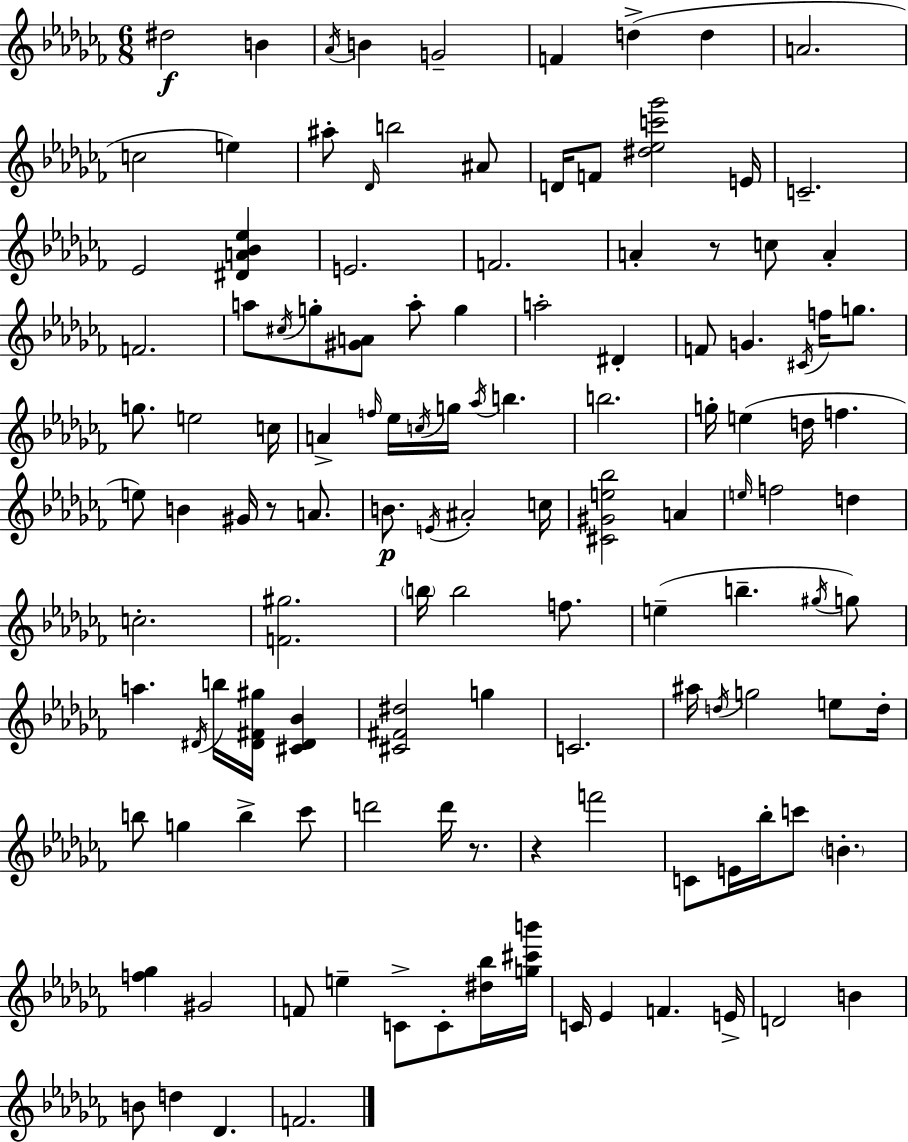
D#5/h B4/q {Ab4/s} B4/q G4/h F4/q D5/q D5/q A4/h. C5/h E5/q A#5/e {Db4/s} B5/h A#4/e D4/s F4/e [D#5,Eb5,C6,Gb6]/h E4/s C4/h. Eb4/h [D#4,A4,Bb4,Eb5]/q E4/h. F4/h. A4/q R/e C5/e A4/q F4/h. A5/e {C#5/s} G5/e [G#4,A4]/e A5/e G5/q A5/h D#4/q F4/e G4/q. {C#4/s} F5/s G5/e. G5/e. E5/h C5/s A4/q {F5/s} Eb5/s {C5/s} G5/s {Ab5/s} B5/q. B5/h. G5/s E5/q D5/s F5/q. E5/e B4/q G#4/s R/e A4/e. B4/e. {E4/s} A#4/h C5/s [C#4,G#4,E5,Bb5]/h A4/q {E5/s} F5/h D5/q C5/h. [F4,G#5]/h. B5/s B5/h F5/e. E5/q B5/q. {G#5/s} G5/e A5/q. {D#4/s} B5/s [D#4,F#4,G#5]/s [C#4,D#4,Bb4]/q [C#4,F#4,D#5]/h G5/q C4/h. A#5/s {D5/s} G5/h E5/e D5/s B5/e G5/q B5/q Cb6/e D6/h D6/s R/e. R/q F6/h C4/e E4/s Bb5/s C6/e B4/q. [F5,Gb5]/q G#4/h F4/e E5/q C4/e C4/e [D#5,Bb5]/s [G5,C#6,B6]/s C4/s Eb4/q F4/q. E4/s D4/h B4/q B4/e D5/q Db4/q. F4/h.